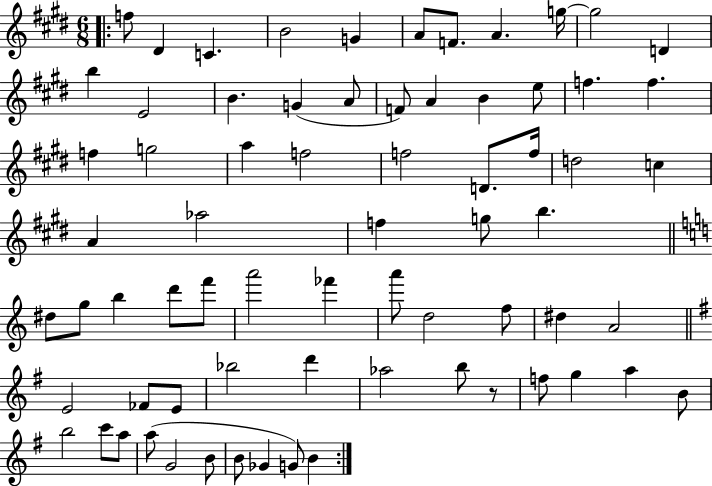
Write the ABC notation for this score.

X:1
T:
M:6/8
L:1/8
K:E
|: =f D2 =C3 | B4 =G2 | A =F3/2 A3 =g/2- | =g4 =D2 |
b2 E4 | B3 (=G2 A | =F) A2 B2 e | =f3 =f3 |
=f2 =g4 | a2 =f4 | =f4 =D3/2 =f/2 | =d4 =c2 |
A2 _a4 | =f2 =g b3 ||
K:Am
^d g b2 =d' f' | a'4 _f'2 | a' d4 f | ^d2 A4 ||
K:Em
E4 _F E | _b4 d'2 | _a4 b z | =f g2 a2 B |
b4 c' a | (a G4 B | B _G2 =G) B2 :|